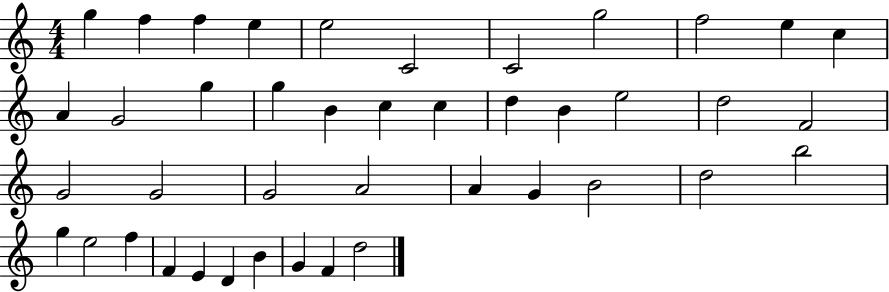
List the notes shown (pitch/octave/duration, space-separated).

G5/q F5/q F5/q E5/q E5/h C4/h C4/h G5/h F5/h E5/q C5/q A4/q G4/h G5/q G5/q B4/q C5/q C5/q D5/q B4/q E5/h D5/h F4/h G4/h G4/h G4/h A4/h A4/q G4/q B4/h D5/h B5/h G5/q E5/h F5/q F4/q E4/q D4/q B4/q G4/q F4/q D5/h